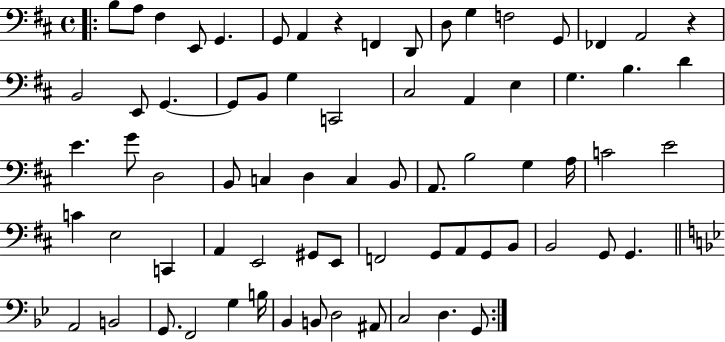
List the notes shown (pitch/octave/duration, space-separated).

B3/e A3/e F#3/q E2/e G2/q. G2/e A2/q R/q F2/q D2/e D3/e G3/q F3/h G2/e Fb2/q A2/h R/q B2/h E2/e G2/q. G2/e B2/e G3/q C2/h C#3/h A2/q E3/q G3/q. B3/q. D4/q E4/q. G4/e D3/h B2/e C3/q D3/q C3/q B2/e A2/e. B3/h G3/q A3/s C4/h E4/h C4/q E3/h C2/q A2/q E2/h G#2/e E2/e F2/h G2/e A2/e G2/e B2/e B2/h G2/e G2/q. A2/h B2/h G2/e. F2/h G3/q B3/s Bb2/q B2/e D3/h A#2/e C3/h D3/q. G2/e